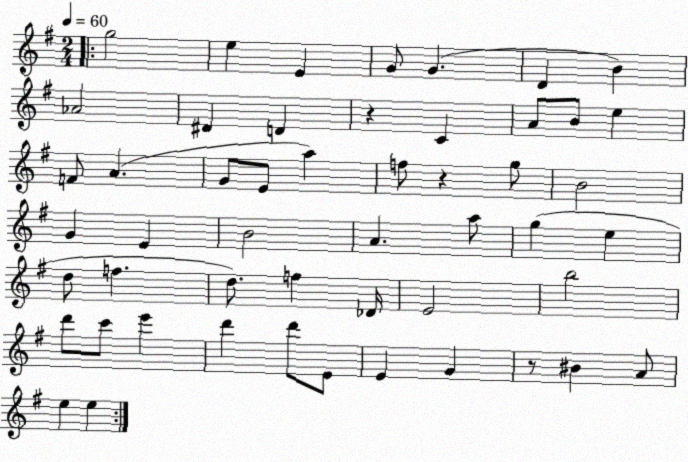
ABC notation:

X:1
T:
M:2/4
L:1/8
Q:1/4=60
K:G
|: g4 | e2 E2 | G (G3 | D2 B2) |
_A4 | ^D2 =D2 | z2 C2 | A B e2 |
=F (A3 | G E a2) | =f z2 g | B4 |
G2 E2 | B4 | A3 a | (g2 e2 |
d =f3 | d3/2) =f2 _D/2 | E4 | b4 |
d' c' e'2 | d'2 d' E | E2 G2 | z ^B2 A |
e2 e2 :|